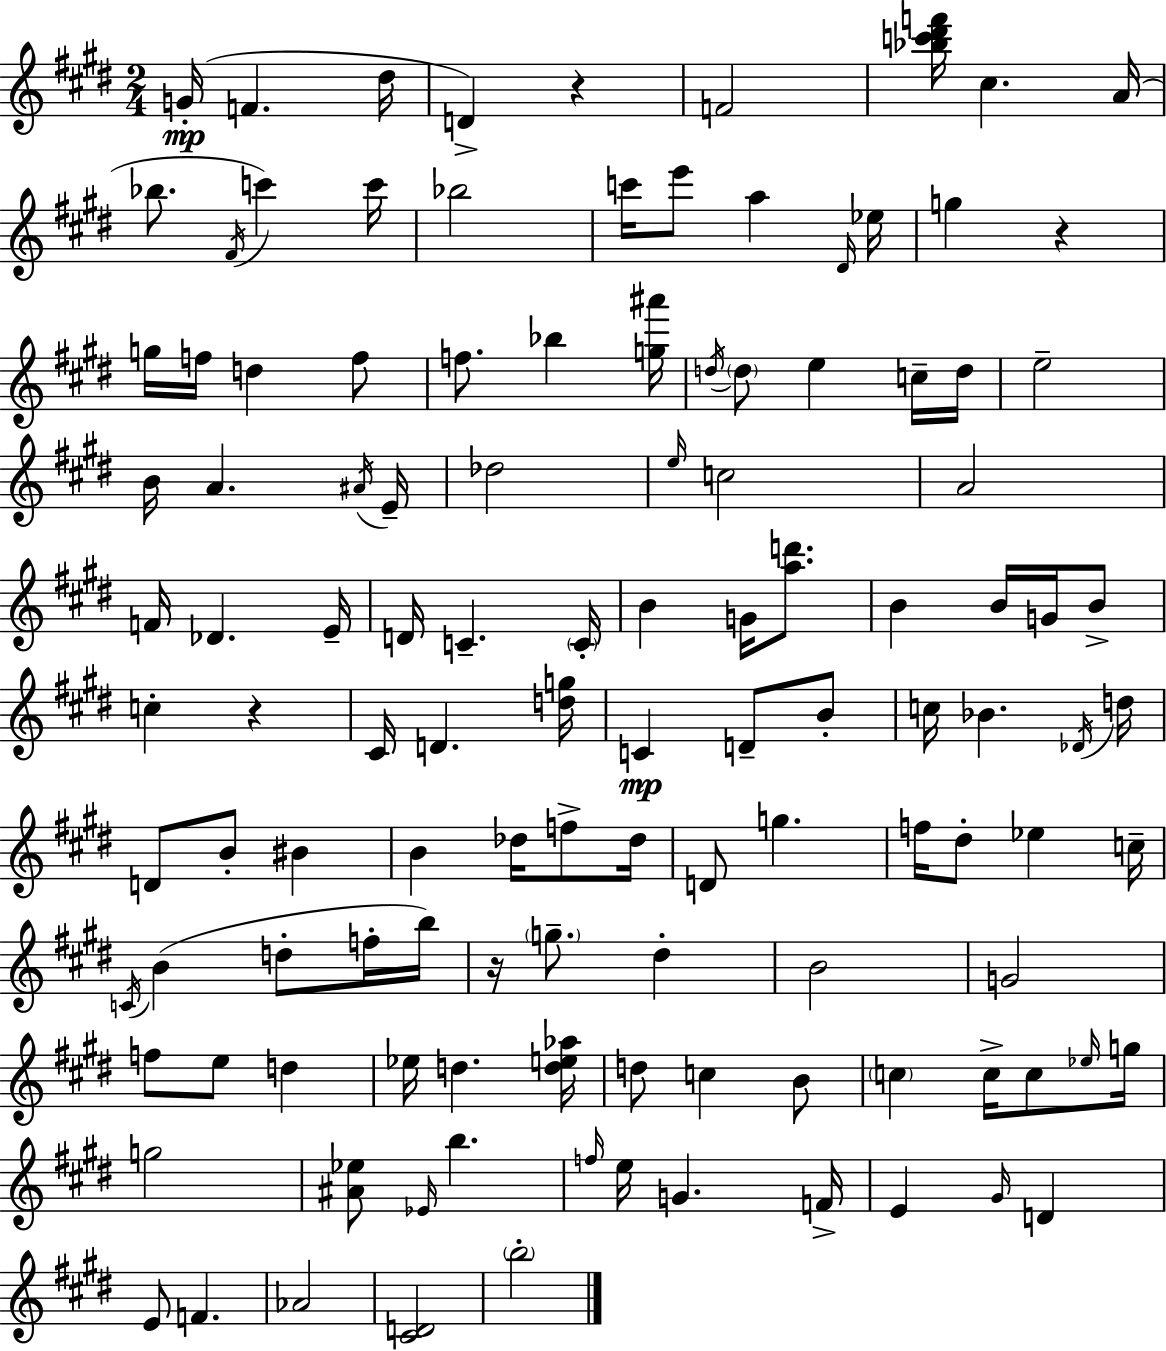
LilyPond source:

{
  \clef treble
  \numericTimeSignature
  \time 2/4
  \key e \major
  g'16-.(\mp f'4. dis''16 | d'4->) r4 | f'2 | <bes'' c''' dis''' f'''>16 cis''4. a'16( | \break bes''8. \acciaccatura { fis'16 }) c'''4 c'''16 | bes''2 | c'''16 e'''8 a''4 \grace { dis'16 } ees''16 | g''4 r4 | \break g''16 f''16 d''4 f''8 | f''8. bes''4 <g'' ais'''>16 | \acciaccatura { d''16 } \parenthesize d''8 e''4 c''16-- d''16 | e''2-- | \break b'16 a'4. \acciaccatura { ais'16 } e'16-- | des''2 | \grace { e''16 } c''2 | a'2 | \break f'16 des'4. e'16-- | d'16 c'4.-- \parenthesize c'16-. | b'4 g'16 <a'' d'''>8. | b'4 b'16 g'16 b'8-> | \break c''4-. r4 | cis'16 d'4. <d'' g''>16 | c'4\mp d'8-- b'8-. | c''16 bes'4. \acciaccatura { des'16 } d''16 | \break d'8 b'8-. bis'4 | b'4 des''16 f''8-> des''16 | d'8 g''4. | f''16 dis''8-. ees''4 c''16-- | \break \acciaccatura { c'16 }( b'4 d''8-. f''16-. b''16) | r16 \parenthesize g''8.-- dis''4-. | b'2 | g'2 | \break f''8 e''8 d''4 | ees''16 d''4. <d'' e'' aes''>16 | d''8 c''4 b'8 | \parenthesize c''4 c''16-> c''8 \grace { ees''16 } g''16 | \break g''2 | <ais' ees''>8 \grace { ees'16 } b''4. | \grace { f''16 } e''16 g'4. f'16-> | e'4 \grace { gis'16 } d'4 | \break e'8 f'4. | aes'2 | <cis' d'>2 | \parenthesize b''2-. | \break \bar "|."
}